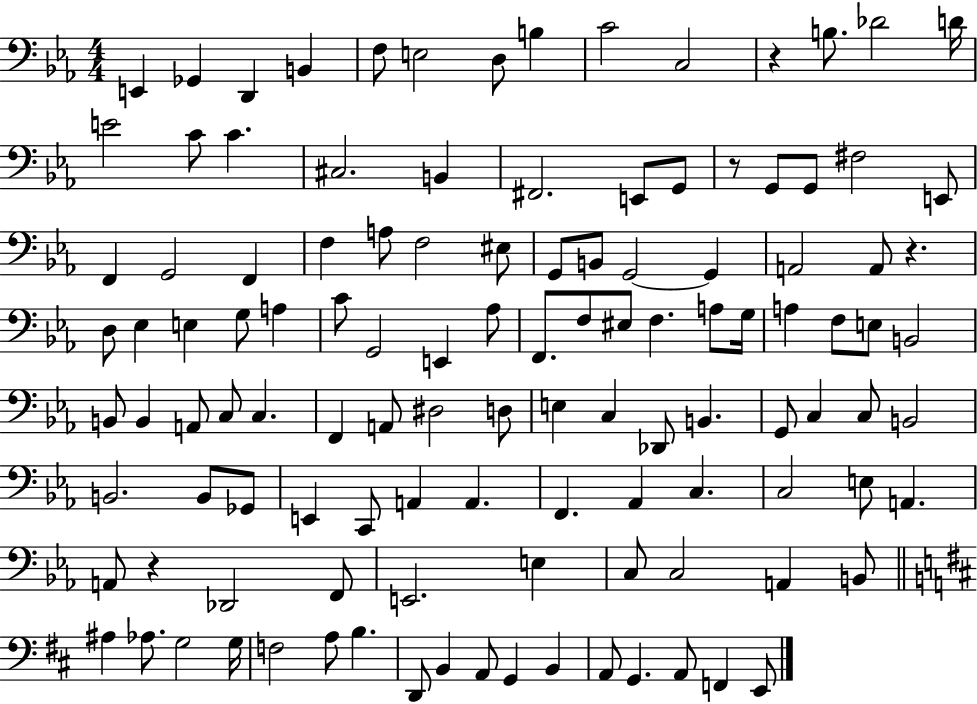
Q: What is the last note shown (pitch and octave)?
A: E2